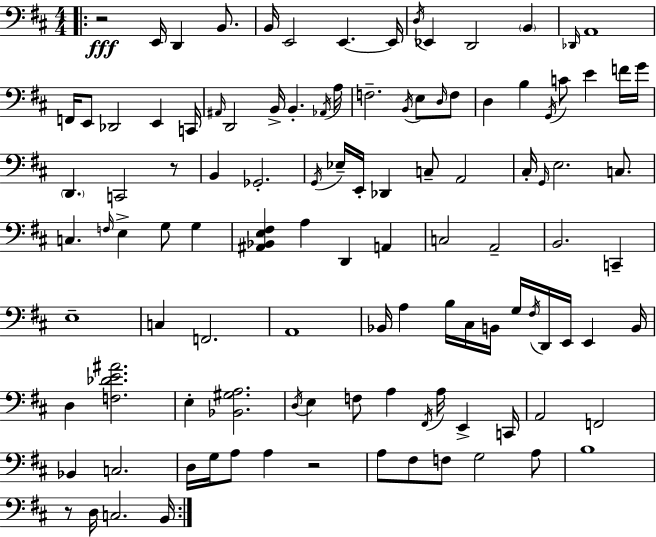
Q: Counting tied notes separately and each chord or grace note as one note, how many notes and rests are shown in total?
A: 111